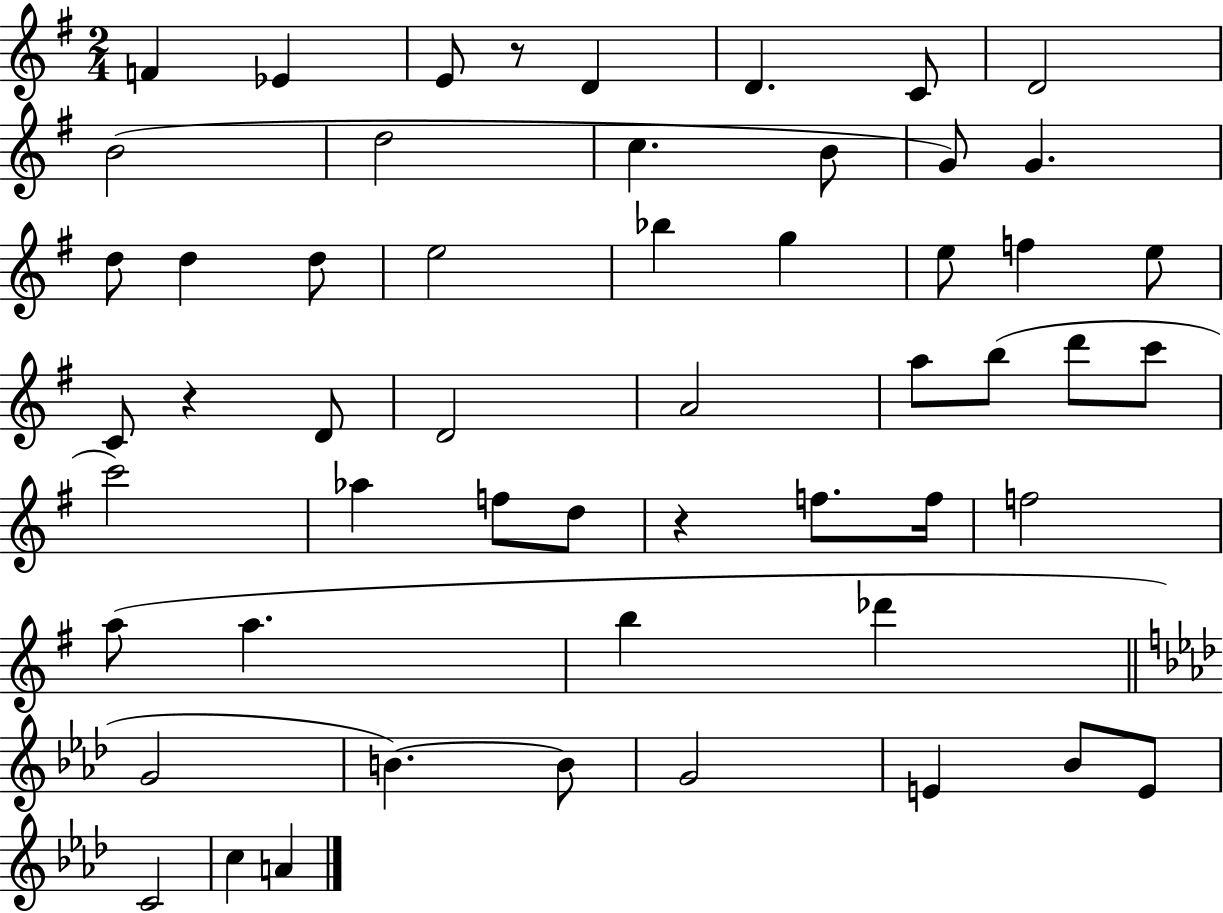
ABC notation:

X:1
T:
M:2/4
L:1/8
K:G
=F2 _E2 | E z D2 | D3 C | D4 |
(B4 | d4 | c3 B | G) G3 |
d d2 d | e4 | _b2 g2 | e =f2 e |
C z2 D | D4 | A4 | a (b d' c' |
c'4) | _a2 =f d | z2 =f3/2 =f/2 | =f4 |
(a a3 | b2 _d'2 ||
K:Fm
G4 | =B3-) =B | G4 | =E2 B =E |
C4 | c2 =A2 |]